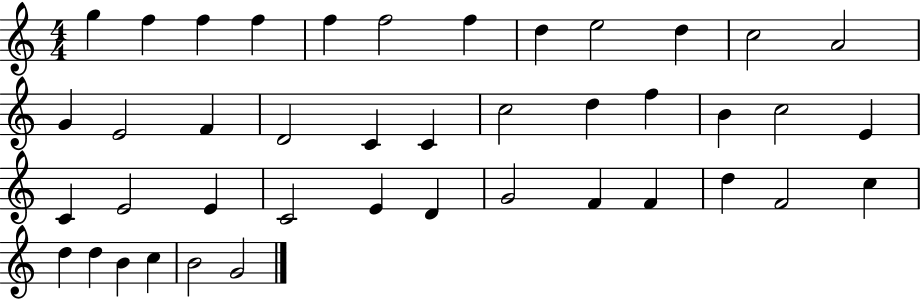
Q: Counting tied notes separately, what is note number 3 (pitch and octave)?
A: F5